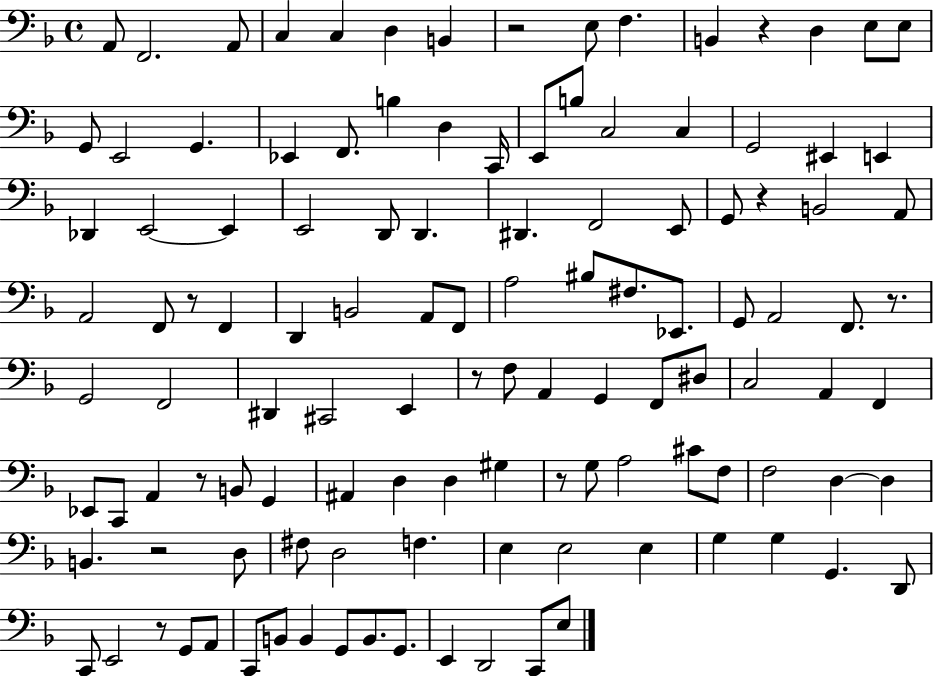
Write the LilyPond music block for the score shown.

{
  \clef bass
  \time 4/4
  \defaultTimeSignature
  \key f \major
  a,8 f,2. a,8 | c4 c4 d4 b,4 | r2 e8 f4. | b,4 r4 d4 e8 e8 | \break g,8 e,2 g,4. | ees,4 f,8. b4 d4 c,16 | e,8 b8 c2 c4 | g,2 eis,4 e,4 | \break des,4 e,2~ e,4 | e,2 d,8 d,4. | dis,4. f,2 e,8 | g,8 r4 b,2 a,8 | \break a,2 f,8 r8 f,4 | d,4 b,2 a,8 f,8 | a2 bis8 fis8. ees,8. | g,8 a,2 f,8. r8. | \break g,2 f,2 | dis,4 cis,2 e,4 | r8 f8 a,4 g,4 f,8 dis8 | c2 a,4 f,4 | \break ees,8 c,8 a,4 r8 b,8 g,4 | ais,4 d4 d4 gis4 | r8 g8 a2 cis'8 f8 | f2 d4~ d4 | \break b,4. r2 d8 | fis8 d2 f4. | e4 e2 e4 | g4 g4 g,4. d,8 | \break c,8 e,2 r8 g,8 a,8 | c,8 b,8 b,4 g,8 b,8. g,8. | e,4 d,2 c,8 e8 | \bar "|."
}